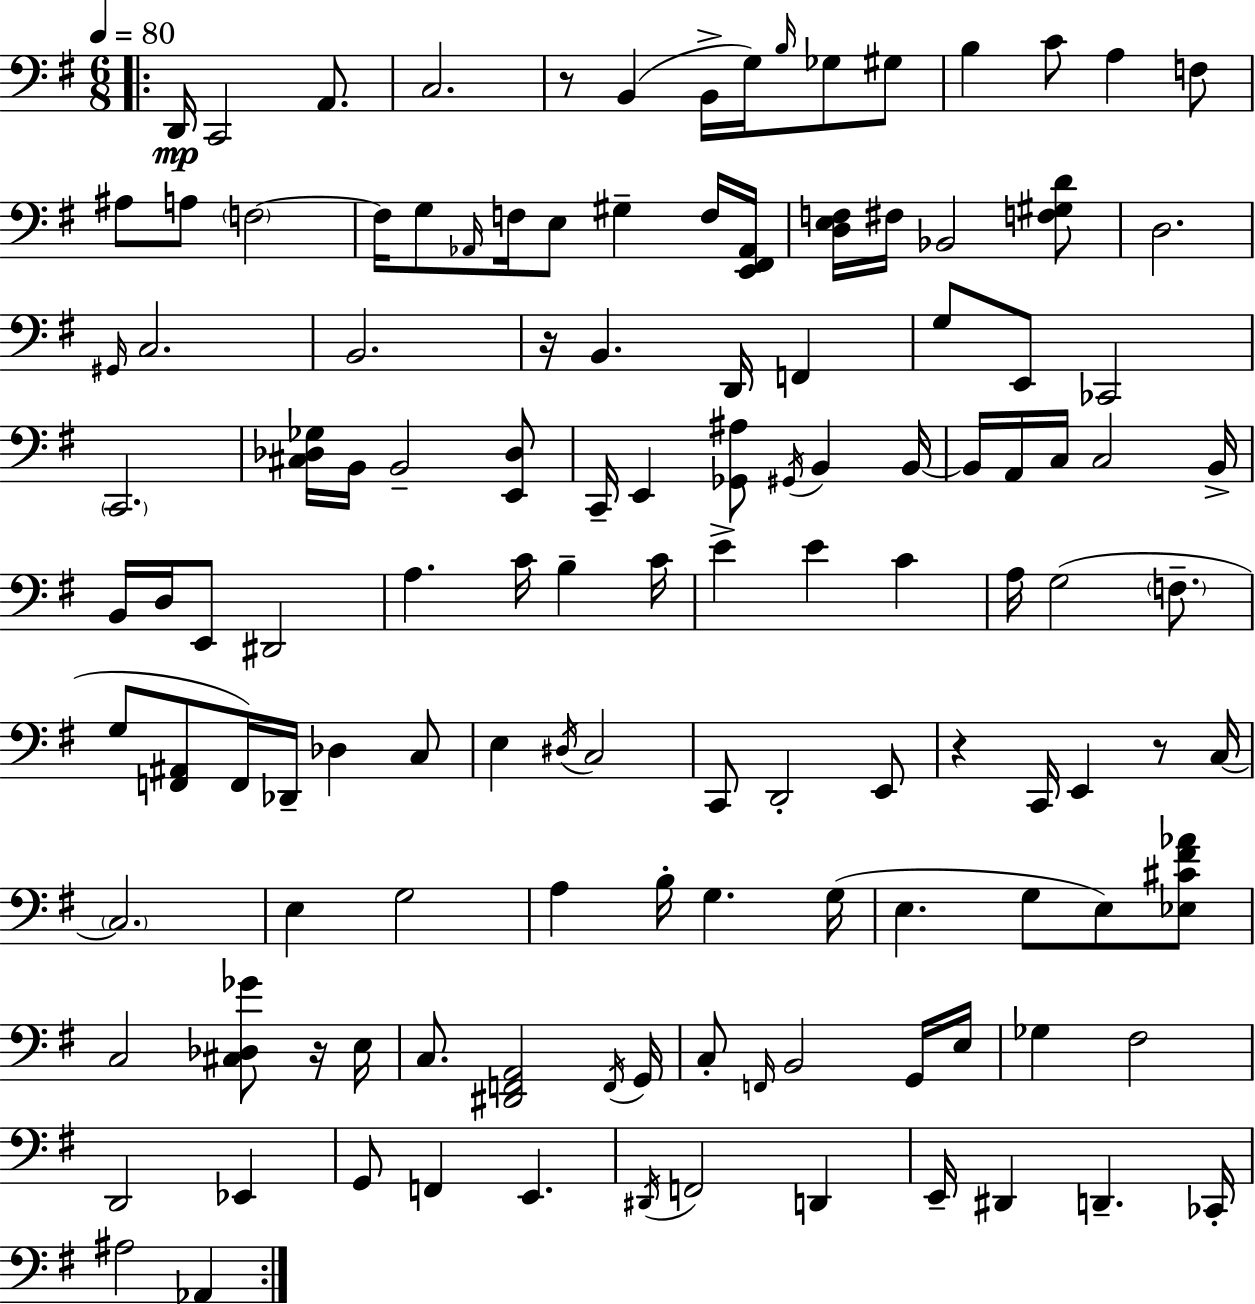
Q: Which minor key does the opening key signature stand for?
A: E minor